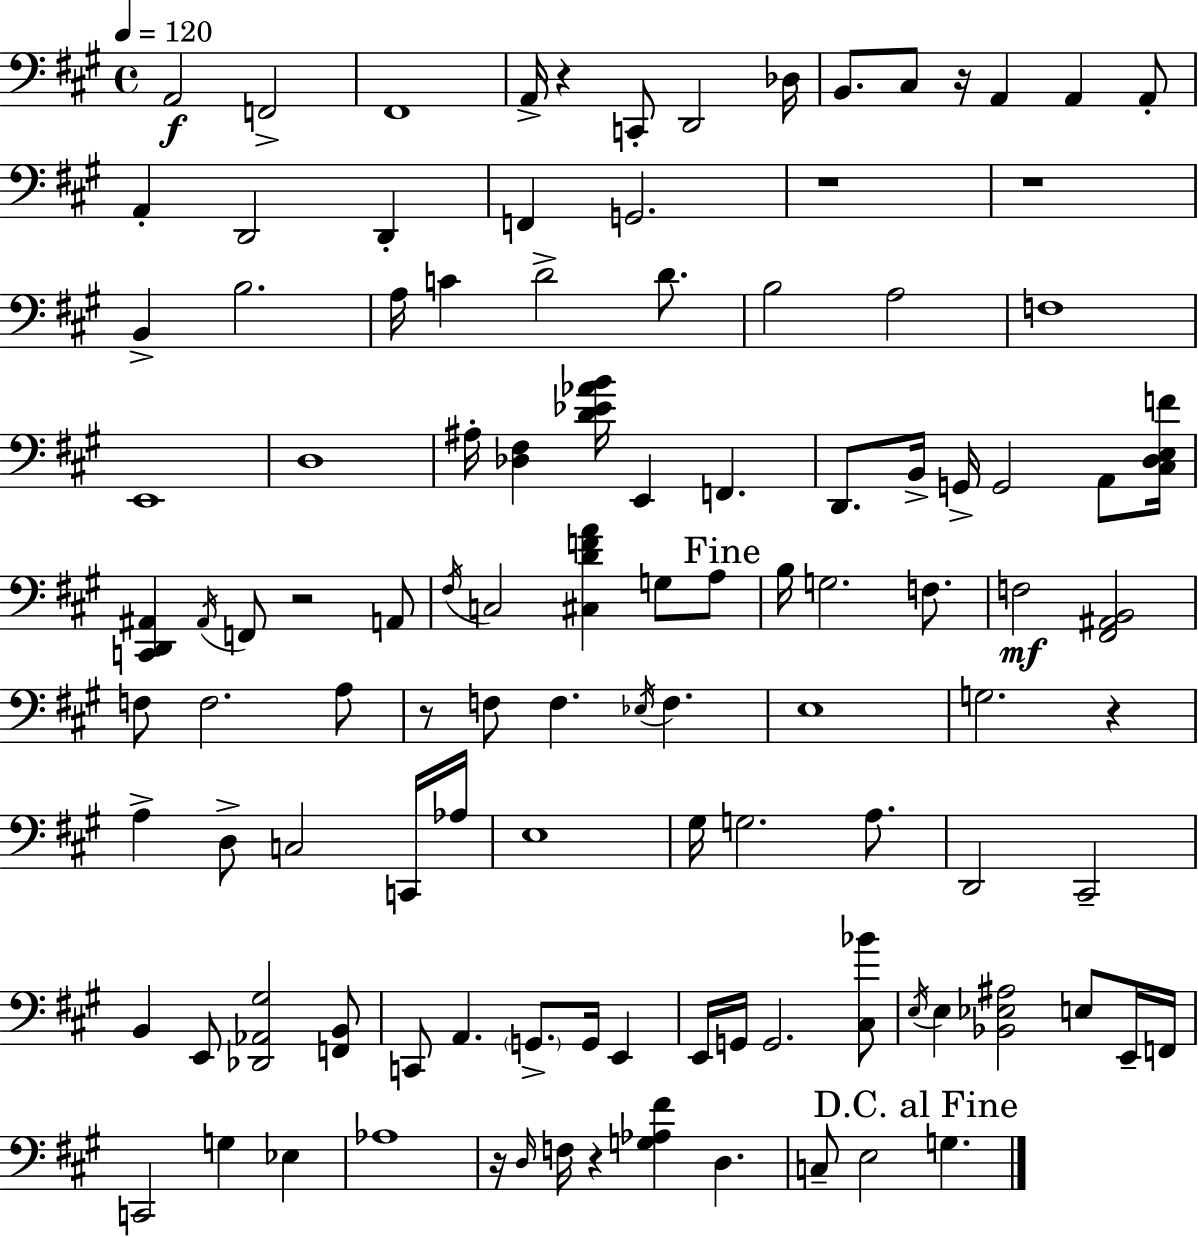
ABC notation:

X:1
T:
M:C
L:1/8
Q:1/4=120
K:A clef=bass
!f!A,,4 !accent!=F,,4 | F,,8 | !accent!A,,/2 z2 .=C,, D,,4 _D,/2 | B,,3/2 C, z/2 A,,2 A,,2 .A,, |
.A,,2 D,,4 .D,,2 | =F,,2 =G,,6 | z8 | z8 |
!accent!B,,2 B,6 | A,/2 =C2 !accent!D4 D3/2 | B,4 A,4 | =F,8 |
E,,8 | D,8 | .^A,/2 [_D,F,]2 [=D_E_AB]/2 =E,,2 =F,,3 | D,,3/2 !accent!B,,/2 !accent!=G,,/2 =G,,4 A,, [C,D,E,=F]/2 |
[=C,,D,,^A,,]2 {/^A,,/2} =F,, z4 =A,, | {/F,/2} =C,4 [^C,D=FA]2 =G, A, "^Fine"| B,/2 =G,6 =F,3/2 | !mf!=F,4 [^F,,^A,,B,,]4 |
=F, =F,6 A, | z =F, =F,3 {/_E,/2} =F,3 | E,8 | =G,6 z2 |
!accent!A,2 !accent!D, =C,4 =C,,/2 _A,/2 | E,8 | G,/2 =G,6 A,3/2 | D,,4 !tenuto!C,,4 |
B,,2 E,, [_D,,_A,,G,]4 [=F,,B,,] | =C,, A,,3 !accent!=G,,3/2 =G,,/2 E,,2 | E,,/2 =G,,/2 =G,,6 [C,_B] | {/E,/2} E,2 [_B,,_E,^A,]4 =E, !tenuto!=E,,/2 =F,,/2 |
=C,,4 =G,2 _E,2 | _A,8 | z/2 {D,/2} =F,/2 z2 [=G,_A,^F]2 D,3 | !tenuto!=C, E,4 =G,3 "^D.C. al Fine"|]